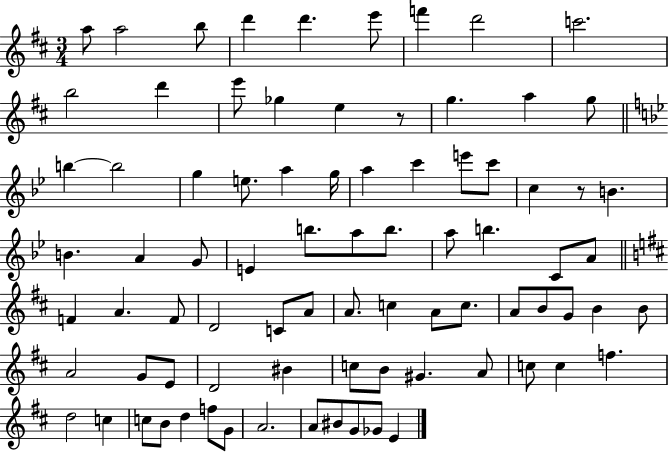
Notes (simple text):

A5/e A5/h B5/e D6/q D6/q. E6/e F6/q D6/h C6/h. B5/h D6/q E6/e Gb5/q E5/q R/e G5/q. A5/q G5/e B5/q B5/h G5/q E5/e. A5/q G5/s A5/q C6/q E6/e C6/e C5/q R/e B4/q. B4/q. A4/q G4/e E4/q B5/e. A5/e B5/e. A5/e B5/q. C4/e A4/e F4/q A4/q. F4/e D4/h C4/e A4/e A4/e. C5/q A4/e C5/e. A4/e B4/e G4/e B4/q B4/e A4/h G4/e E4/e D4/h B#4/q C5/e B4/e G#4/q. A4/e C5/e C5/q F5/q. D5/h C5/q C5/e B4/e D5/q F5/e G4/e A4/h. A4/e B#4/e G4/e Gb4/e E4/q